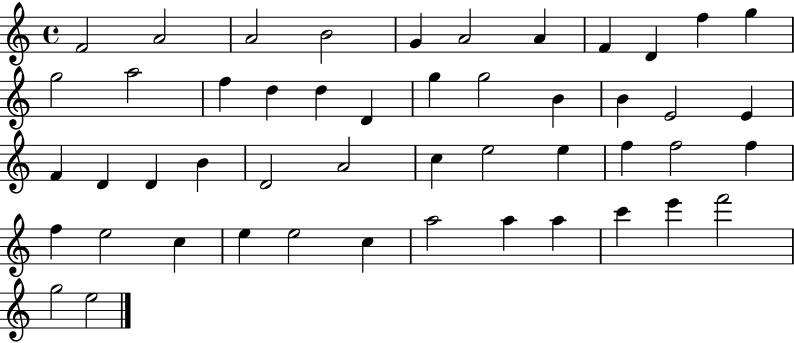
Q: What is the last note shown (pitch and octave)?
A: E5